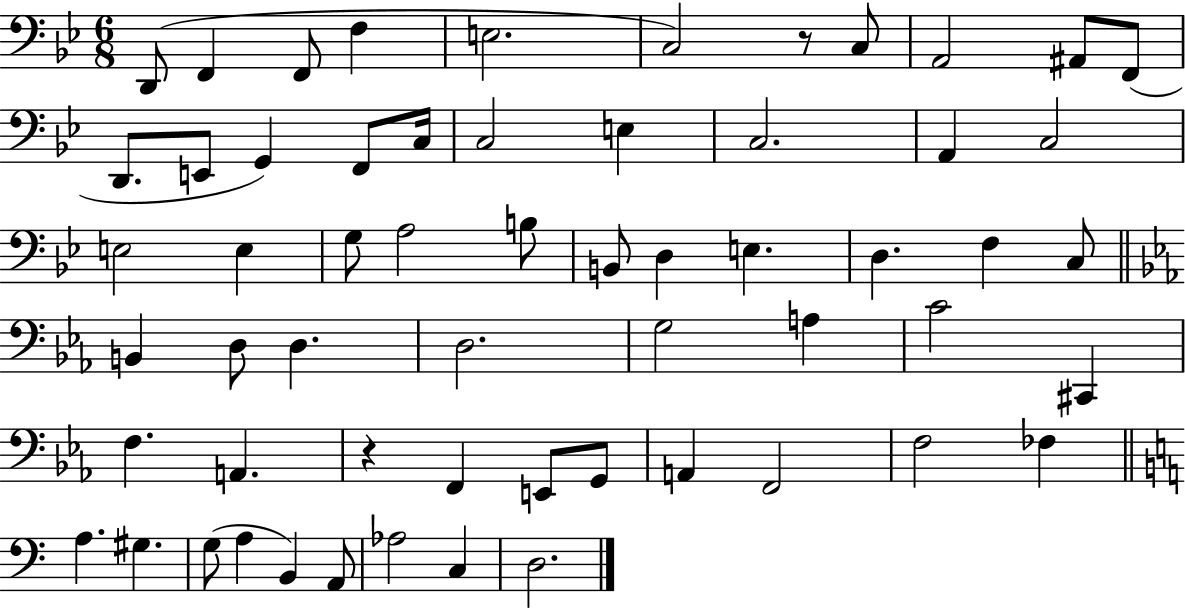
D2/e F2/q F2/e F3/q E3/h. C3/h R/e C3/e A2/h A#2/e F2/e D2/e. E2/e G2/q F2/e C3/s C3/h E3/q C3/h. A2/q C3/h E3/h E3/q G3/e A3/h B3/e B2/e D3/q E3/q. D3/q. F3/q C3/e B2/q D3/e D3/q. D3/h. G3/h A3/q C4/h C#2/q F3/q. A2/q. R/q F2/q E2/e G2/e A2/q F2/h F3/h Fb3/q A3/q. G#3/q. G3/e A3/q B2/q A2/e Ab3/h C3/q D3/h.